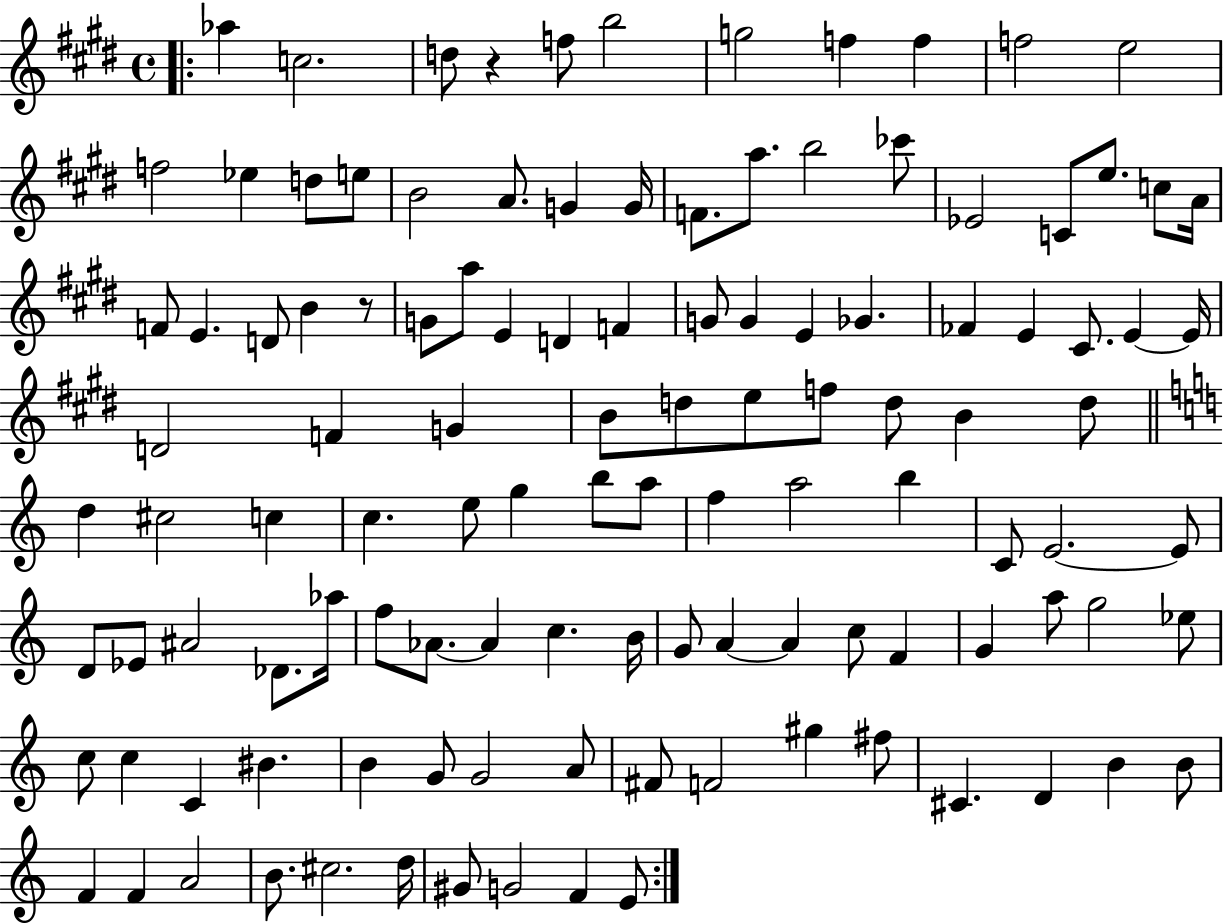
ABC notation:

X:1
T:
M:C
L:1/8
K:E
|: _a2 =c6 | =d z2 =f b4 | =g4 =f2 =f2 | =f4 e4 |
=f4 _e2 =d =e | B4 A3/2 =G2 =G/2 | =F3/2 a3/2 b4 _c' | _E4 =C =e3/2 =c A/2 |
=F E3 =D B2 z | =G a E2 =D2 =F2 | =G =G2 E2 _G3 | _F2 E2 C3/2 E2- E/2 |
=D4 =F2 =G2 | B =d e =f =d B2 =d ||
K:C
d2 ^c4 =c2 | c3 e g2 b a | f2 a4 b2 | C E6- E |
D _E ^A4 _D3/2 _a/2 | f _A3/2- _A2 c3 B/2 | G A2- A2 c F2 | G2 a g4 _e |
c c2 C2 ^B3 | B2 G G4 A | ^F =F4 ^g2 ^f | ^C3 D2 B2 B |
F2 F2 A4 | B3/2 ^c6 d/2 | ^G =G4 F2 E :|